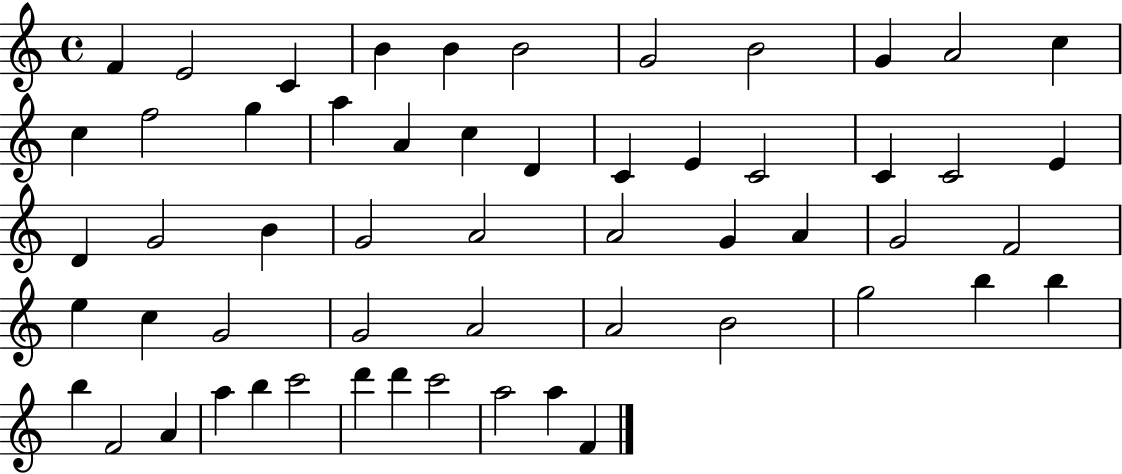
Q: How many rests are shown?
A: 0